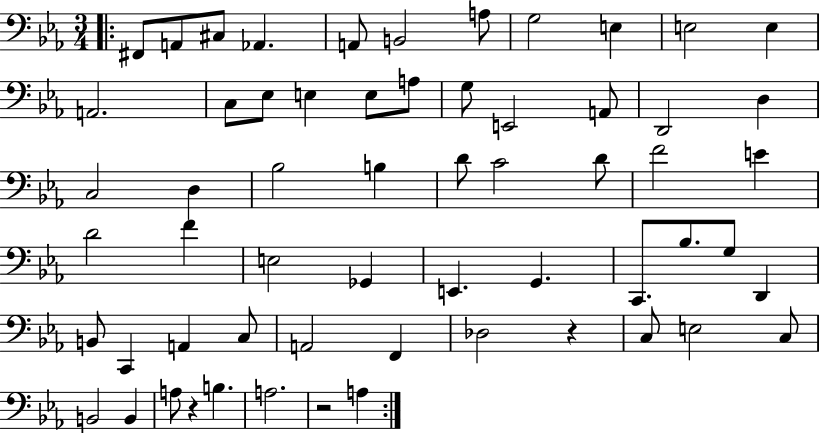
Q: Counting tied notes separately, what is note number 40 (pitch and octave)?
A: G3